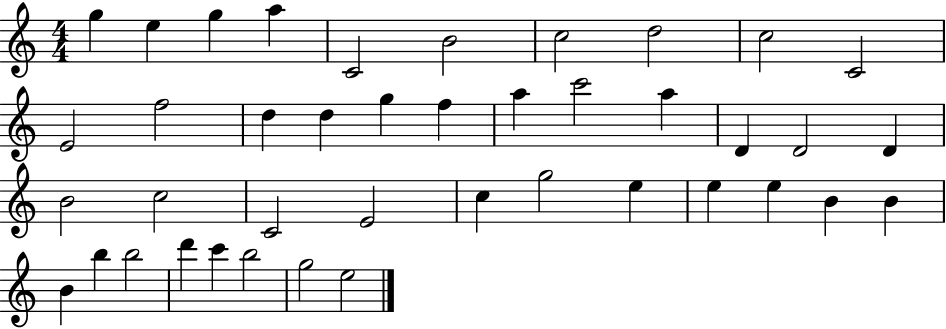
G5/q E5/q G5/q A5/q C4/h B4/h C5/h D5/h C5/h C4/h E4/h F5/h D5/q D5/q G5/q F5/q A5/q C6/h A5/q D4/q D4/h D4/q B4/h C5/h C4/h E4/h C5/q G5/h E5/q E5/q E5/q B4/q B4/q B4/q B5/q B5/h D6/q C6/q B5/h G5/h E5/h